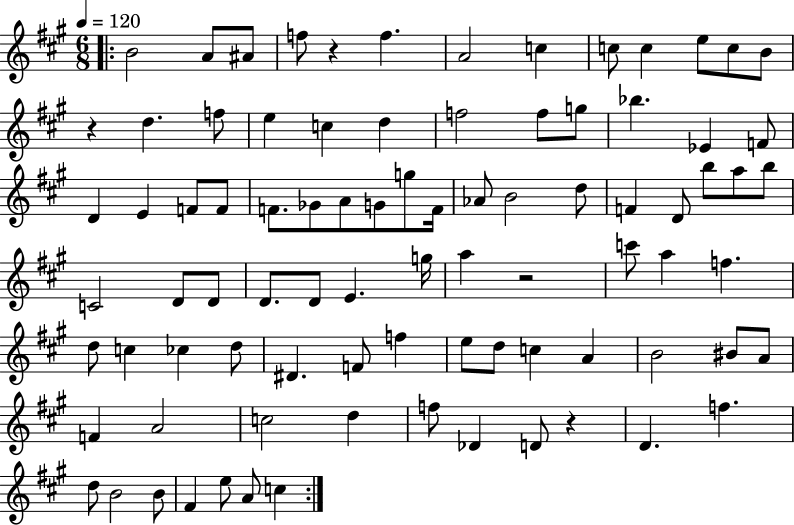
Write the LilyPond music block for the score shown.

{
  \clef treble
  \numericTimeSignature
  \time 6/8
  \key a \major
  \tempo 4 = 120
  \repeat volta 2 { \bar ".|:" b'2 a'8 ais'8 | f''8 r4 f''4. | a'2 c''4 | c''8 c''4 e''8 c''8 b'8 | \break r4 d''4. f''8 | e''4 c''4 d''4 | f''2 f''8 g''8 | bes''4. ees'4 f'8 | \break d'4 e'4 f'8 f'8 | f'8. ges'8 a'8 g'8 g''8 f'16 | aes'8 b'2 d''8 | f'4 d'8 b''8 a''8 b''8 | \break c'2 d'8 d'8 | d'8. d'8 e'4. g''16 | a''4 r2 | c'''8 a''4 f''4. | \break d''8 c''4 ces''4 d''8 | dis'4. f'8 f''4 | e''8 d''8 c''4 a'4 | b'2 bis'8 a'8 | \break f'4 a'2 | c''2 d''4 | f''8 des'4 d'8 r4 | d'4. f''4. | \break d''8 b'2 b'8 | fis'4 e''8 a'8 c''4 | }
}